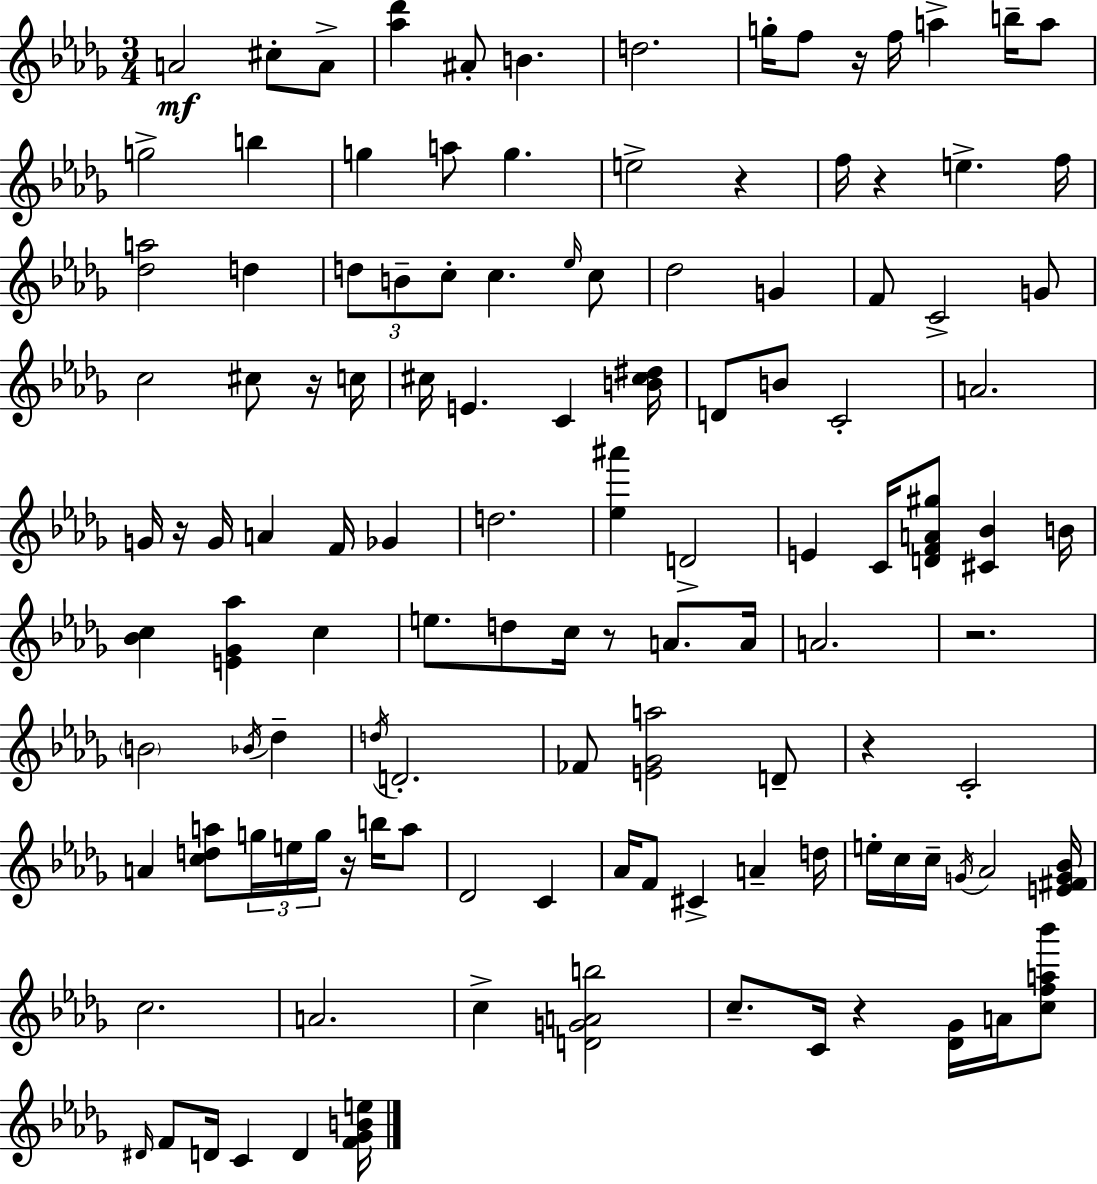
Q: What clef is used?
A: treble